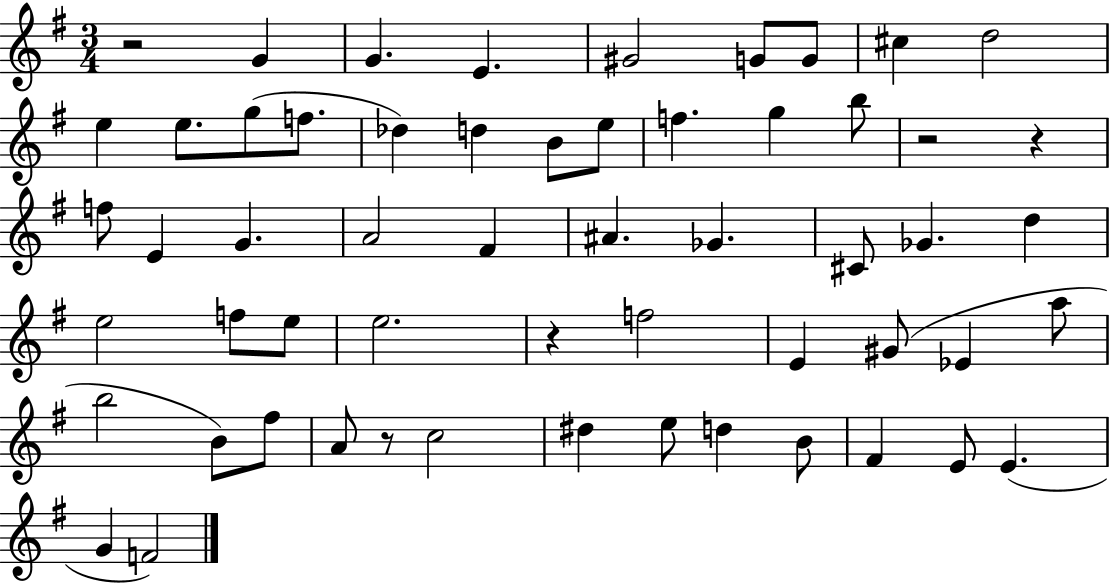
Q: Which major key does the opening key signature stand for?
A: G major